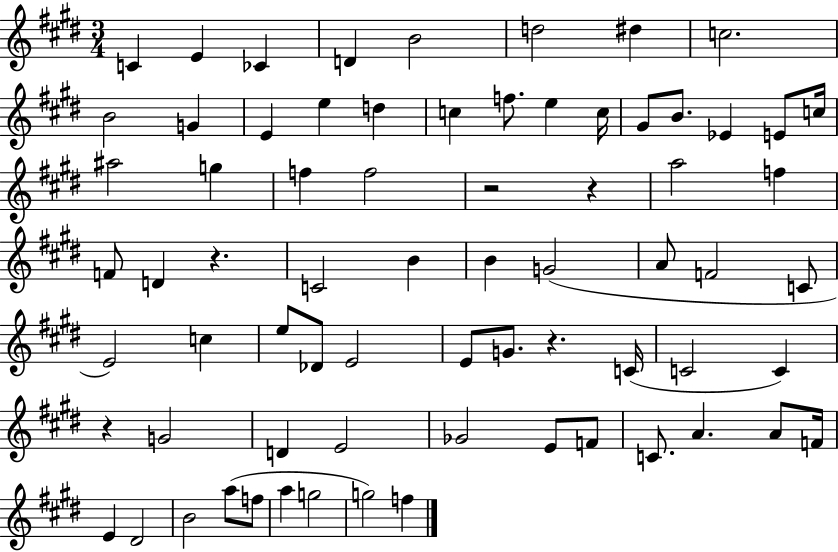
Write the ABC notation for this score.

X:1
T:
M:3/4
L:1/8
K:E
=C2 E2 _C2 | =D2 B4 | =d4 ^d2 | =c6 |
B4 =G2 | E2 e2 =d2 | =c2 =f3/2 e2 =c/2 | G B3/2 _E2 =E =c/2 |
^a4 =g2 | =f2 =f4 | z4 z2 | a4 =f2 |
=F =D2 z3 | =C4 B2 | B2 (=G4 | A =F4 =C |
E4) =c2 | e _D E4 | E =G3/2 z3 (=C/2 | =C4 =C2) |
z2 =G4 | =D2 E4 | _G4 E =F | =C3/2 A3 A =F/2 |
E2 D4 | B4 (a =f | a2 =g4 | =g4) =f2 |]